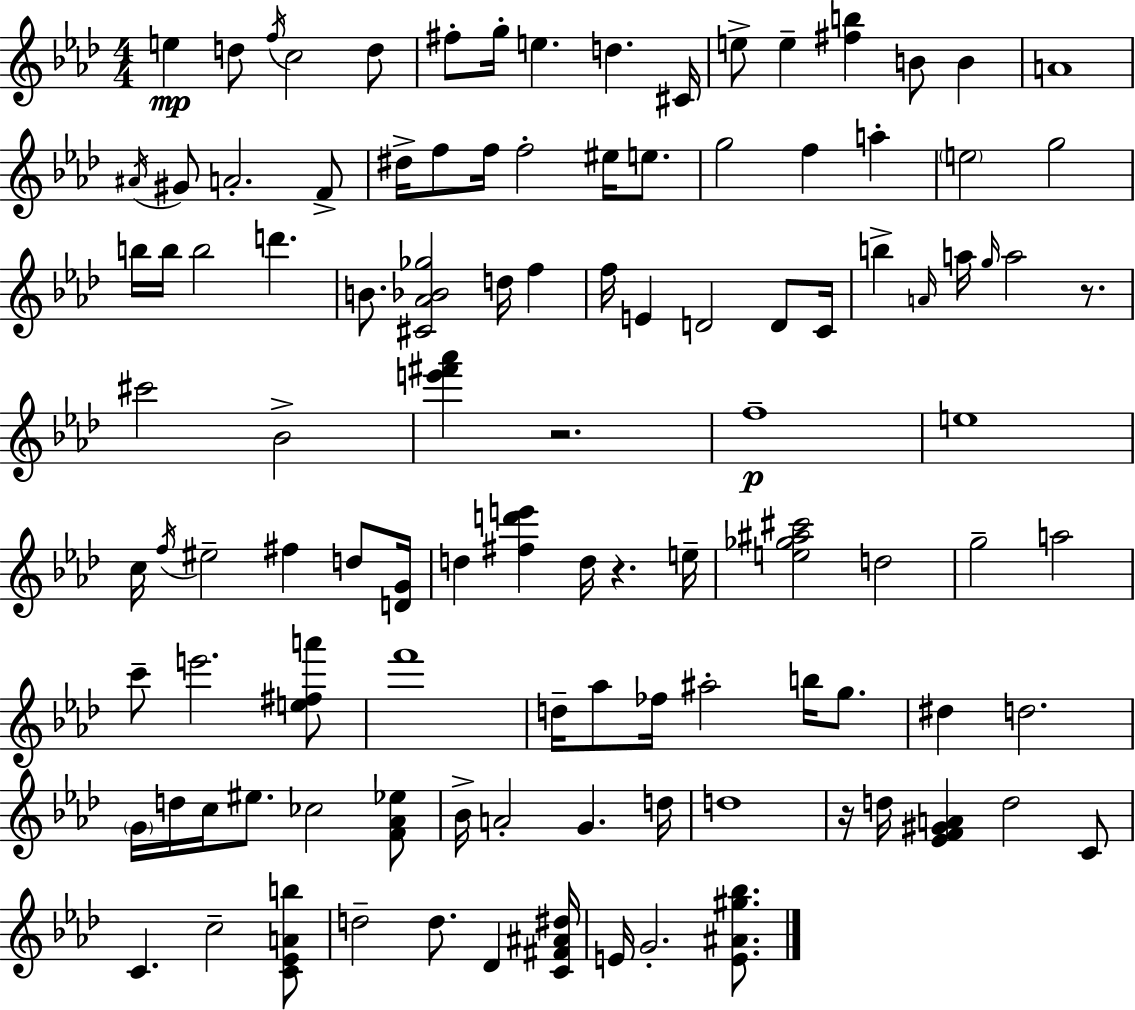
{
  \clef treble
  \numericTimeSignature
  \time 4/4
  \key aes \major
  e''4\mp d''8 \acciaccatura { f''16 } c''2 d''8 | fis''8-. g''16-. e''4. d''4. cis'16 | e''8-> e''4-- <fis'' b''>4 b'8 b'4 | a'1 | \break \acciaccatura { ais'16 } gis'8 a'2.-. f'8-> | dis''16-> f''8 f''16 f''2-. eis''16 e''8. | g''2 f''4 a''4-. | \parenthesize e''2 g''2 | \break b''16 b''16 b''2 d'''4. | b'8. <cis' aes' bes' ges''>2 d''16 f''4 | f''16 e'4 d'2 d'8 c'16 | b''4-> \grace { a'16 } a''16 \grace { g''16 } a''2 r8. | \break cis'''2 bes'2-> | <e''' fis''' aes'''>4 r2. | f''1--\p | e''1 | \break c''16 \acciaccatura { f''16 } eis''2-- fis''4 d''8 <d' g'>16 | d''4 <fis'' d''' e'''>4 d''16 r4. e''16-- | <e'' ges'' ais'' cis'''>2 d''2 | g''2-- a''2 | \break c'''8-- e'''2. <e'' fis'' a'''>8 | f'''1 | d''16-- aes''8 fes''16 ais''2-. b''16 g''8. | dis''4 d''2. | \break \parenthesize g'16 d''16 c''16 eis''8. ces''2 <f' aes' ees''>8 | bes'16-> a'2-. g'4. d''16 | d''1 | r16 d''16 <ees' f' gis' a'>4 d''2 c'8 | \break c'4. c''2-- <c' ees' a' b''>8 | d''2-- d''8. des'4 <c' fis' ais' dis''>16 | e'16 g'2.-. <e' ais' gis'' bes''>8. | \bar "|."
}